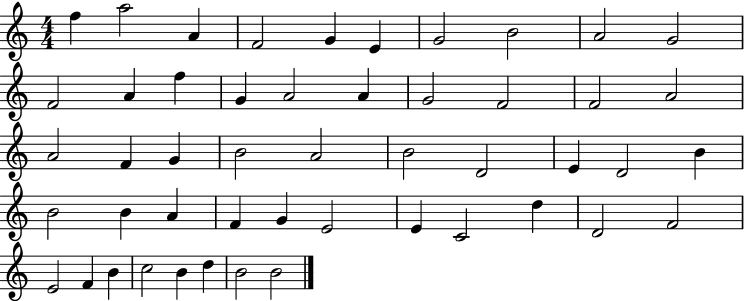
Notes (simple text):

F5/q A5/h A4/q F4/h G4/q E4/q G4/h B4/h A4/h G4/h F4/h A4/q F5/q G4/q A4/h A4/q G4/h F4/h F4/h A4/h A4/h F4/q G4/q B4/h A4/h B4/h D4/h E4/q D4/h B4/q B4/h B4/q A4/q F4/q G4/q E4/h E4/q C4/h D5/q D4/h F4/h E4/h F4/q B4/q C5/h B4/q D5/q B4/h B4/h